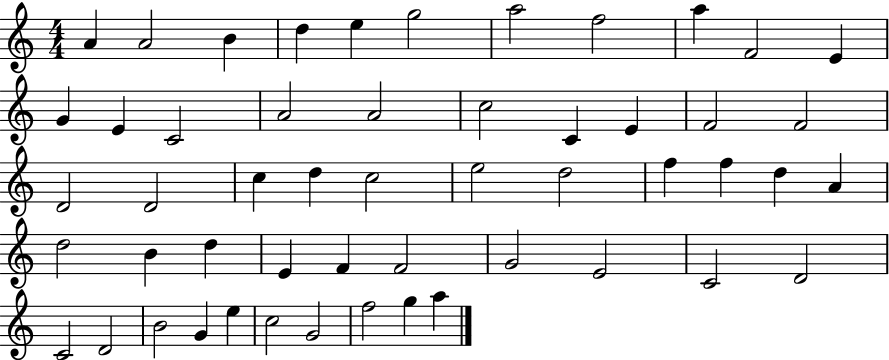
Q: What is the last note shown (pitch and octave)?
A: A5